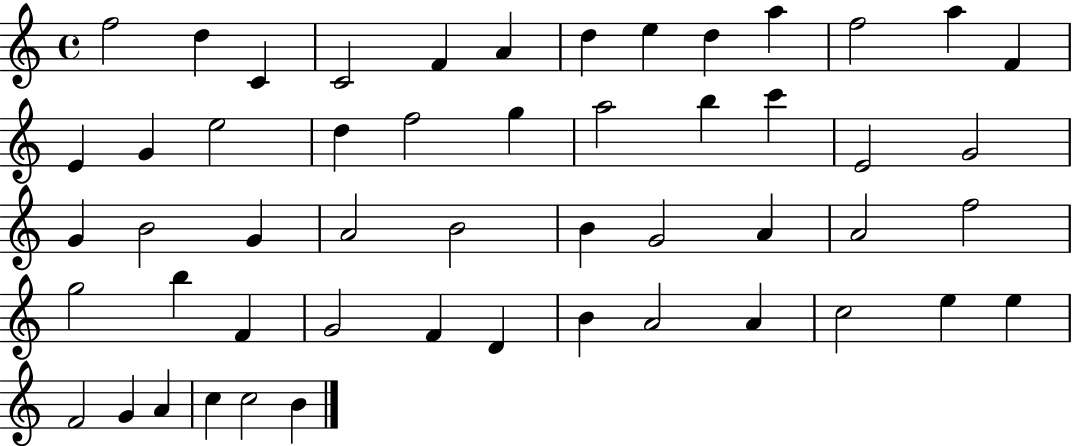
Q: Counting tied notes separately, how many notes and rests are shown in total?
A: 52